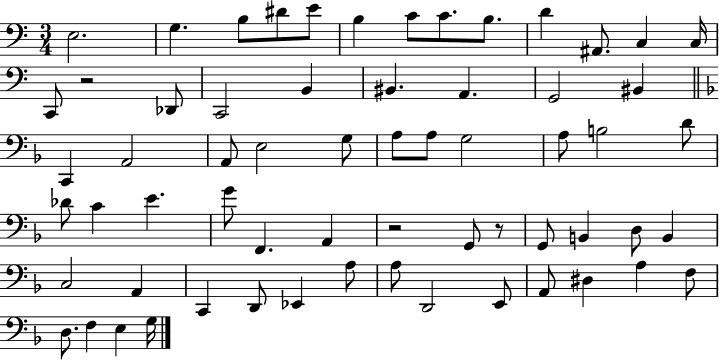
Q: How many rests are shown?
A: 3